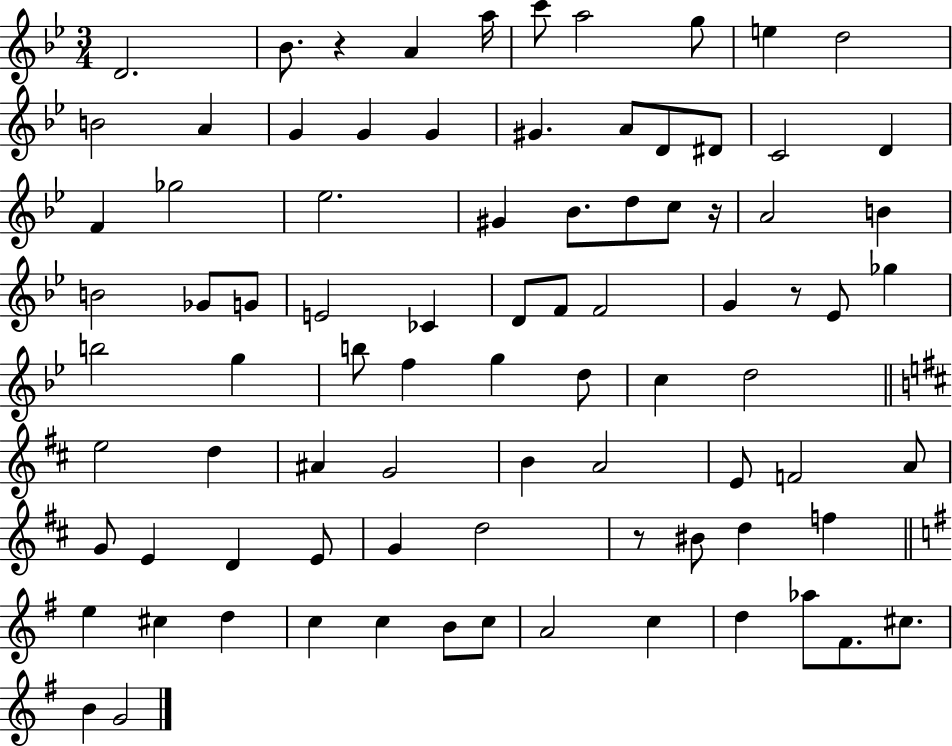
D4/h. Bb4/e. R/q A4/q A5/s C6/e A5/h G5/e E5/q D5/h B4/h A4/q G4/q G4/q G4/q G#4/q. A4/e D4/e D#4/e C4/h D4/q F4/q Gb5/h Eb5/h. G#4/q Bb4/e. D5/e C5/e R/s A4/h B4/q B4/h Gb4/e G4/e E4/h Cb4/q D4/e F4/e F4/h G4/q R/e Eb4/e Gb5/q B5/h G5/q B5/e F5/q G5/q D5/e C5/q D5/h E5/h D5/q A#4/q G4/h B4/q A4/h E4/e F4/h A4/e G4/e E4/q D4/q E4/e G4/q D5/h R/e B#4/e D5/q F5/q E5/q C#5/q D5/q C5/q C5/q B4/e C5/e A4/h C5/q D5/q Ab5/e F#4/e. C#5/e. B4/q G4/h